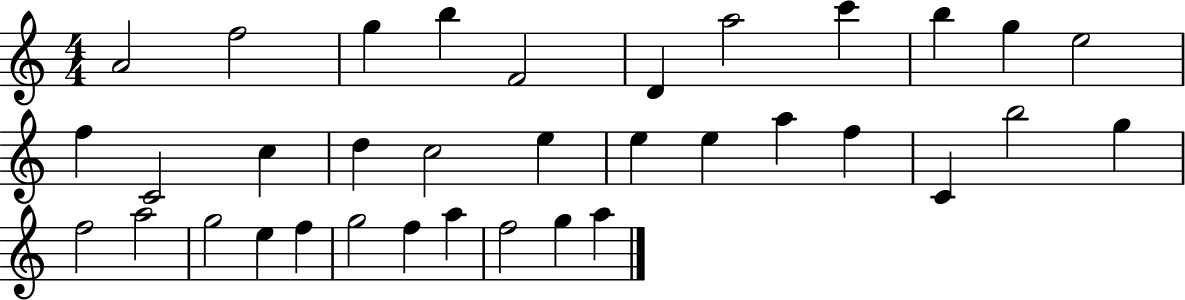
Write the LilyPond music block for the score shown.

{
  \clef treble
  \numericTimeSignature
  \time 4/4
  \key c \major
  a'2 f''2 | g''4 b''4 f'2 | d'4 a''2 c'''4 | b''4 g''4 e''2 | \break f''4 c'2 c''4 | d''4 c''2 e''4 | e''4 e''4 a''4 f''4 | c'4 b''2 g''4 | \break f''2 a''2 | g''2 e''4 f''4 | g''2 f''4 a''4 | f''2 g''4 a''4 | \break \bar "|."
}